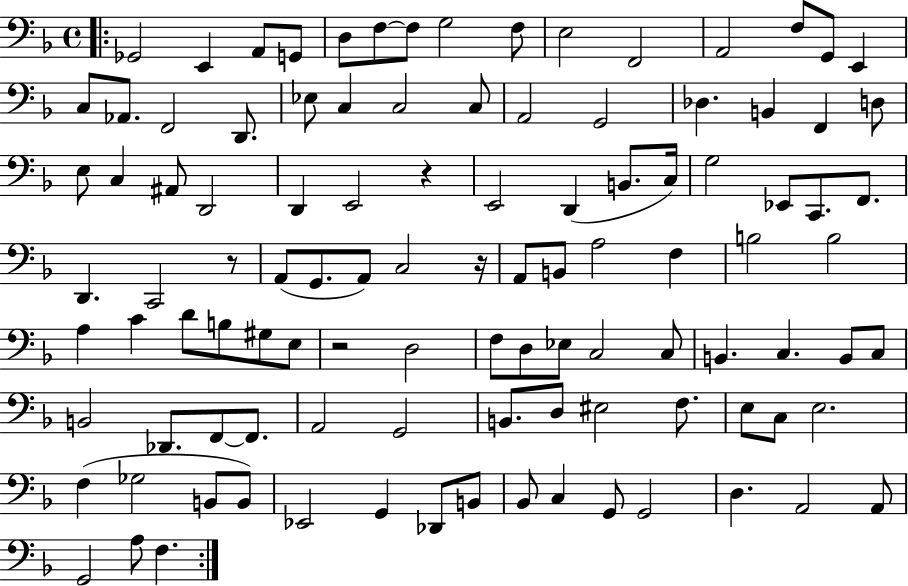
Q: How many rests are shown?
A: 4